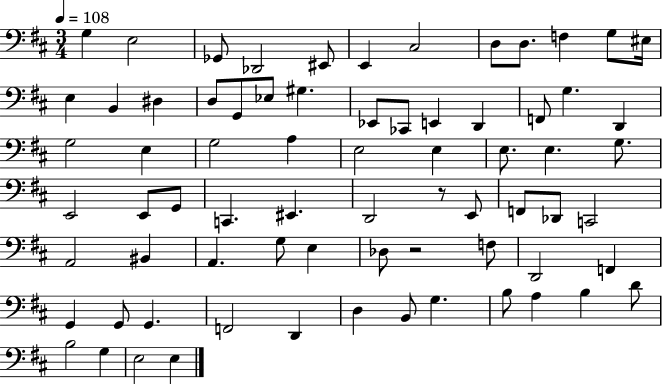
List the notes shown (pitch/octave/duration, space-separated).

G3/q E3/h Gb2/e Db2/h E#2/e E2/q C#3/h D3/e D3/e. F3/q G3/e E#3/s E3/q B2/q D#3/q D3/e G2/e Eb3/e G#3/q. Eb2/e Cb2/e E2/q D2/q F2/e G3/q. D2/q G3/h E3/q G3/h A3/q E3/h E3/q E3/e. E3/q. G3/e. E2/h E2/e G2/e C2/q. E#2/q. D2/h R/e E2/e F2/e Db2/e C2/h A2/h B#2/q A2/q. G3/e E3/q Db3/e R/h F3/e D2/h F2/q G2/q G2/e G2/q. F2/h D2/q D3/q B2/e G3/q. B3/e A3/q B3/q D4/e B3/h G3/q E3/h E3/q